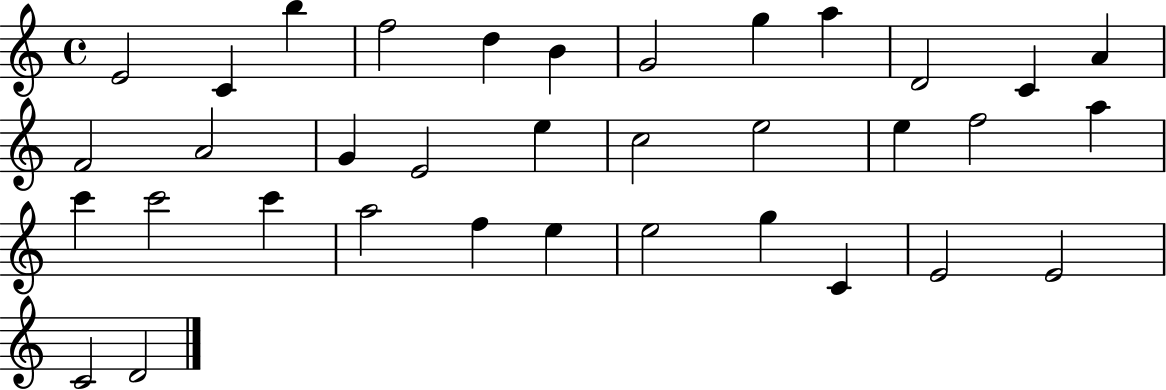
X:1
T:
M:C
L:1/8
K:C
E4 C2 b2 | f4 d2 B2 | G4 g2 a2 | D4 C2 A2 |
F4 A4 | G2 E4 e2 | c4 e4 | e2 f4 a2 |
c'2 c'4 c'2 | a4 f2 e2 | e4 g2 C2 | E4 E4 |
C4 D4 |]